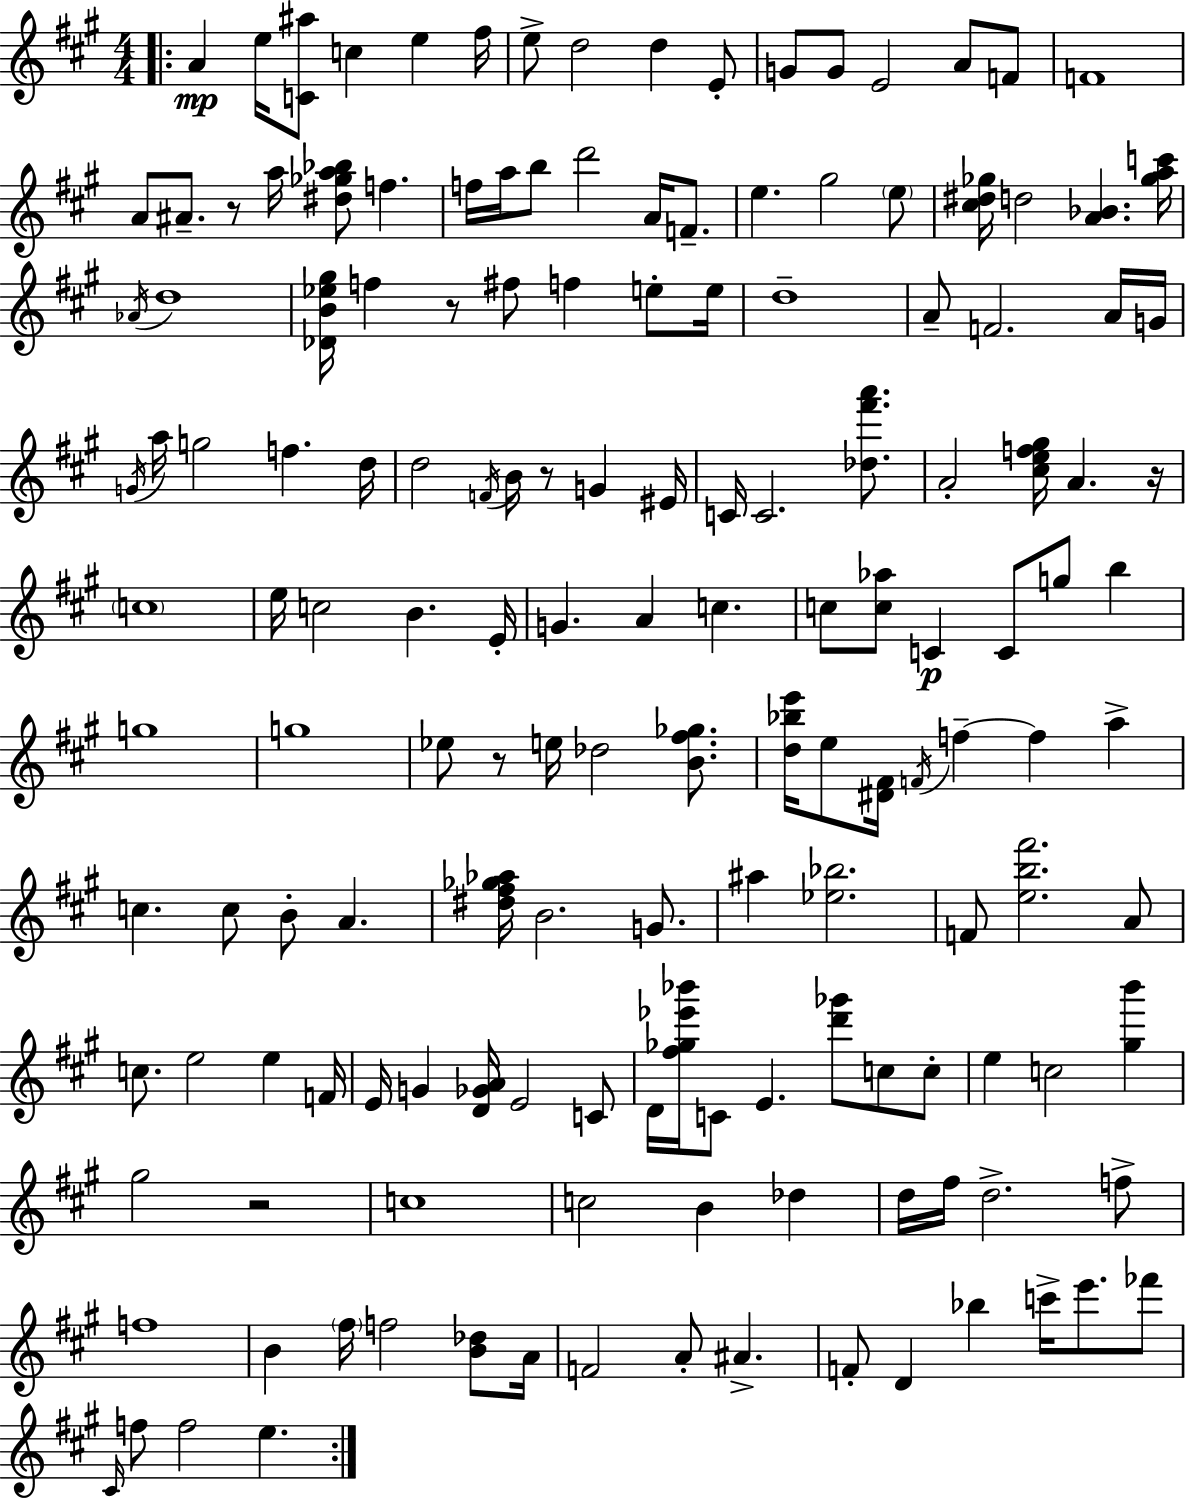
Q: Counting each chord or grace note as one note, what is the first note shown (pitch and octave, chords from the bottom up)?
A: A4